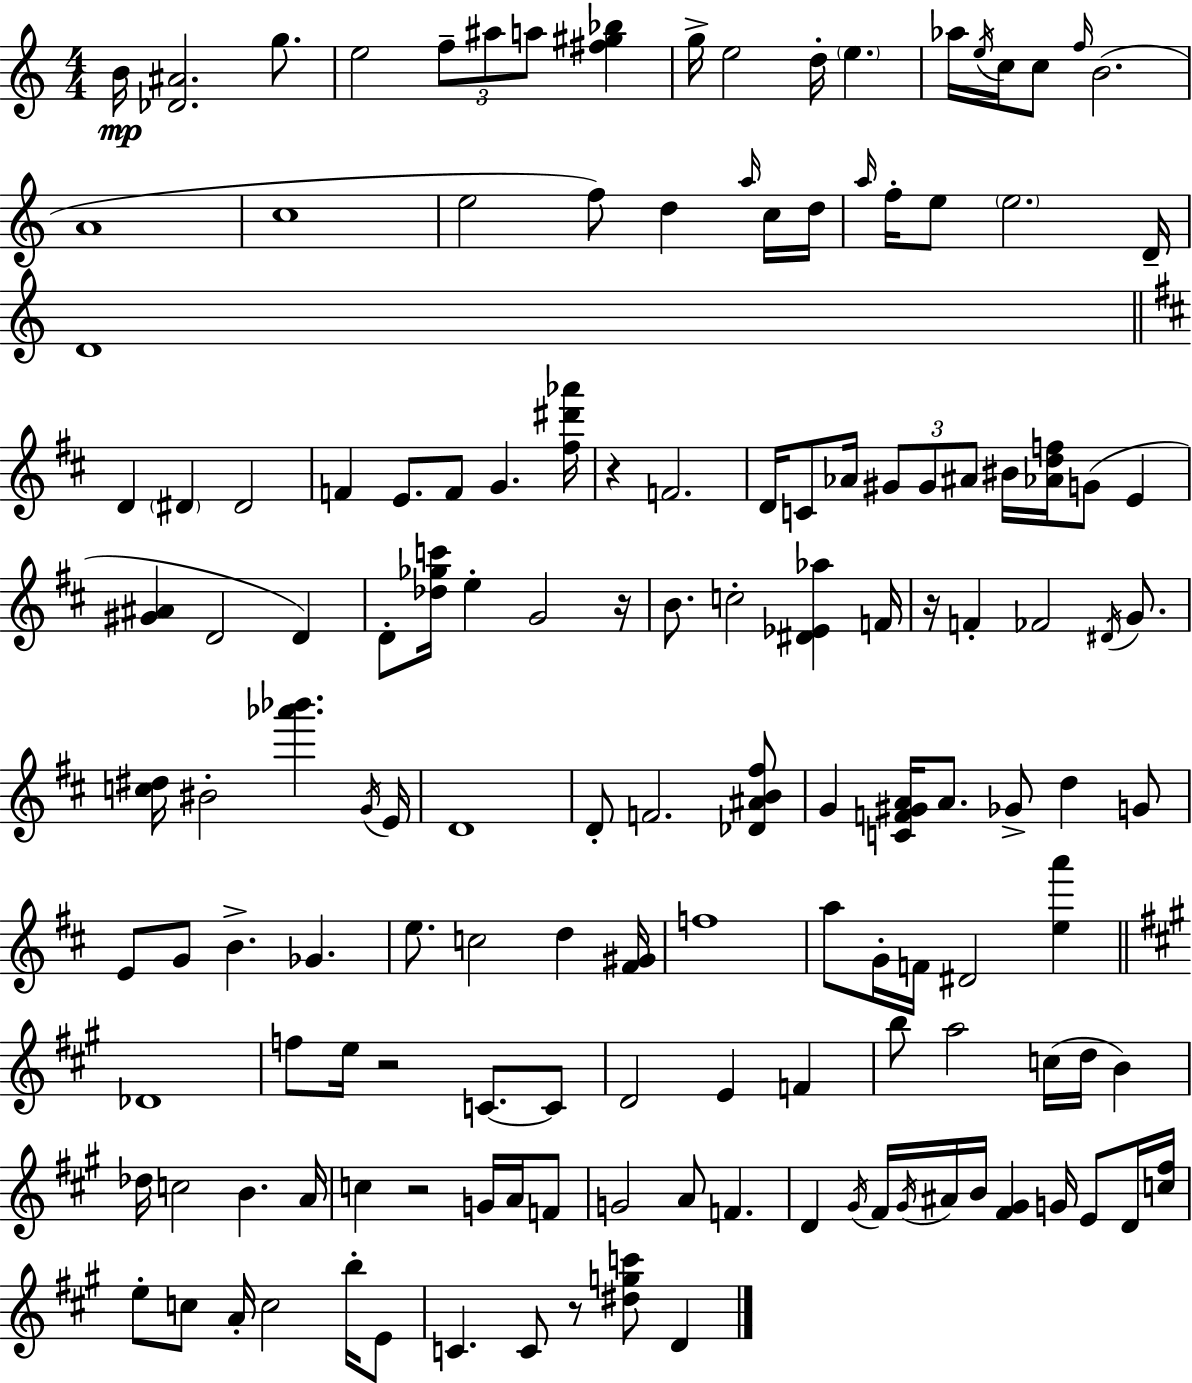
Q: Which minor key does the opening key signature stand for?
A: A minor